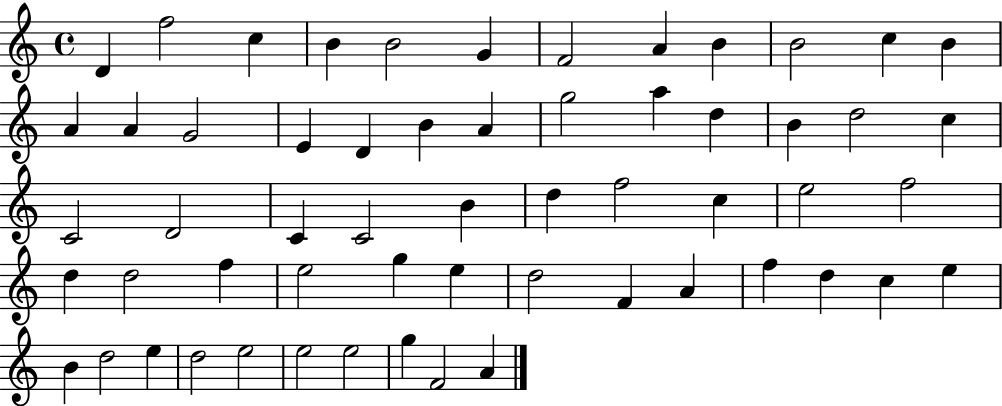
D4/q F5/h C5/q B4/q B4/h G4/q F4/h A4/q B4/q B4/h C5/q B4/q A4/q A4/q G4/h E4/q D4/q B4/q A4/q G5/h A5/q D5/q B4/q D5/h C5/q C4/h D4/h C4/q C4/h B4/q D5/q F5/h C5/q E5/h F5/h D5/q D5/h F5/q E5/h G5/q E5/q D5/h F4/q A4/q F5/q D5/q C5/q E5/q B4/q D5/h E5/q D5/h E5/h E5/h E5/h G5/q F4/h A4/q